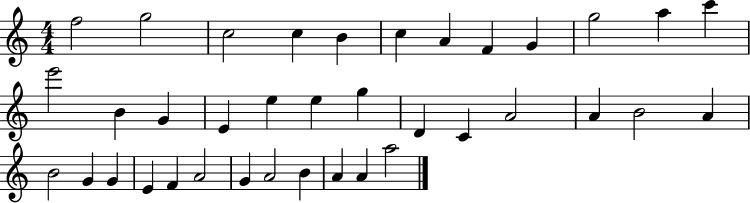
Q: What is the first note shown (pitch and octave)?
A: F5